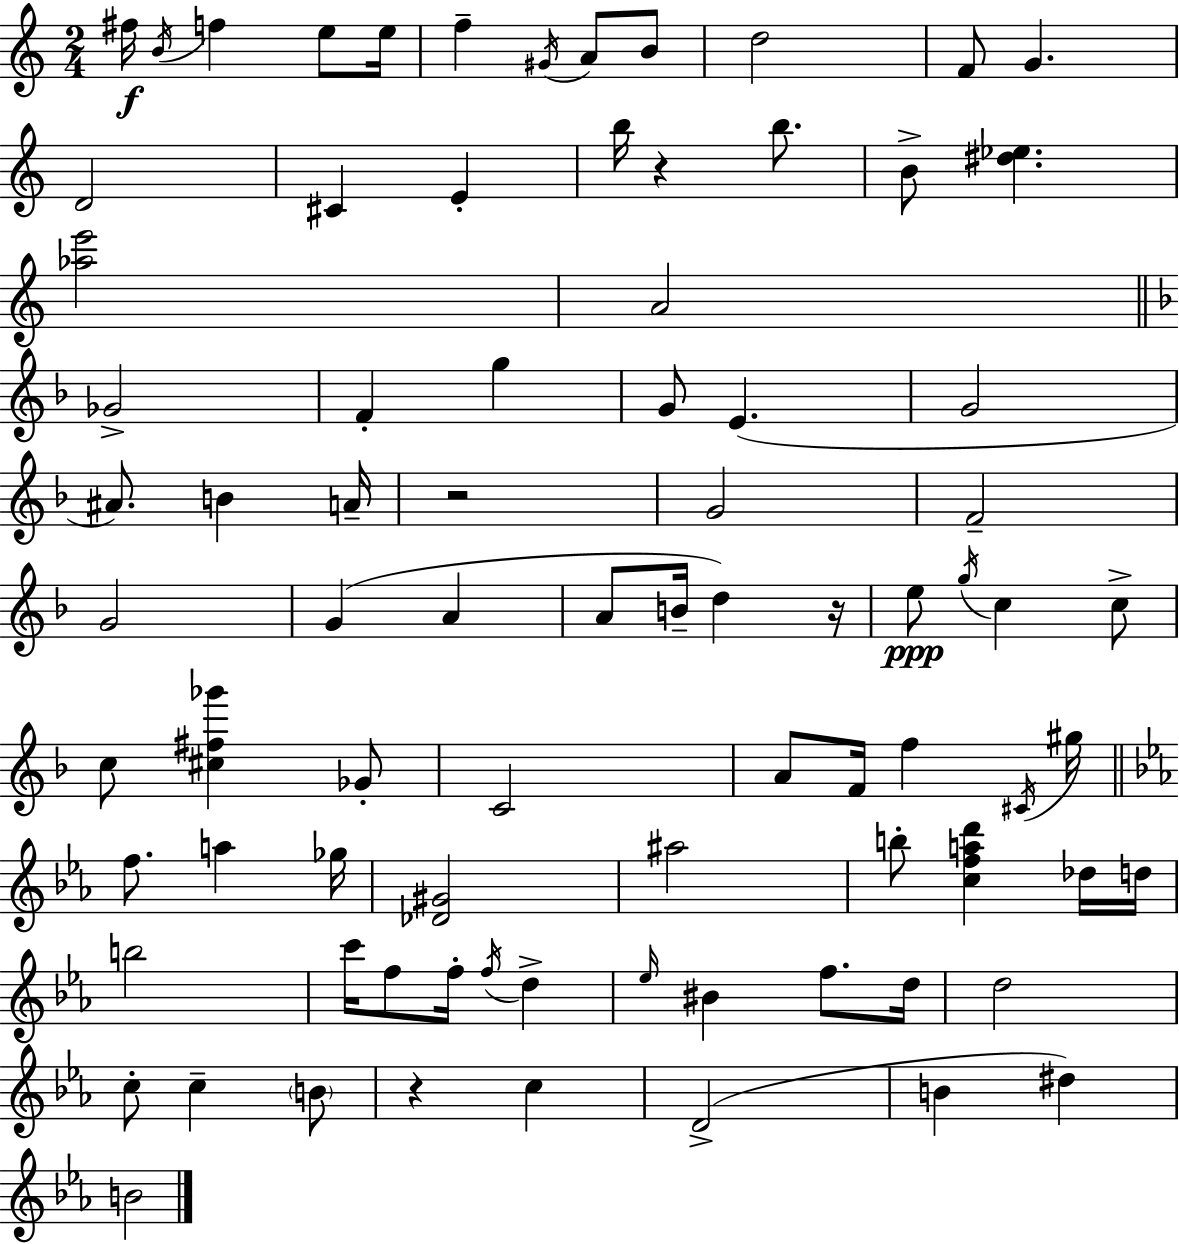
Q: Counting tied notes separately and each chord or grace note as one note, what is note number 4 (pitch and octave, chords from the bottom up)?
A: E5